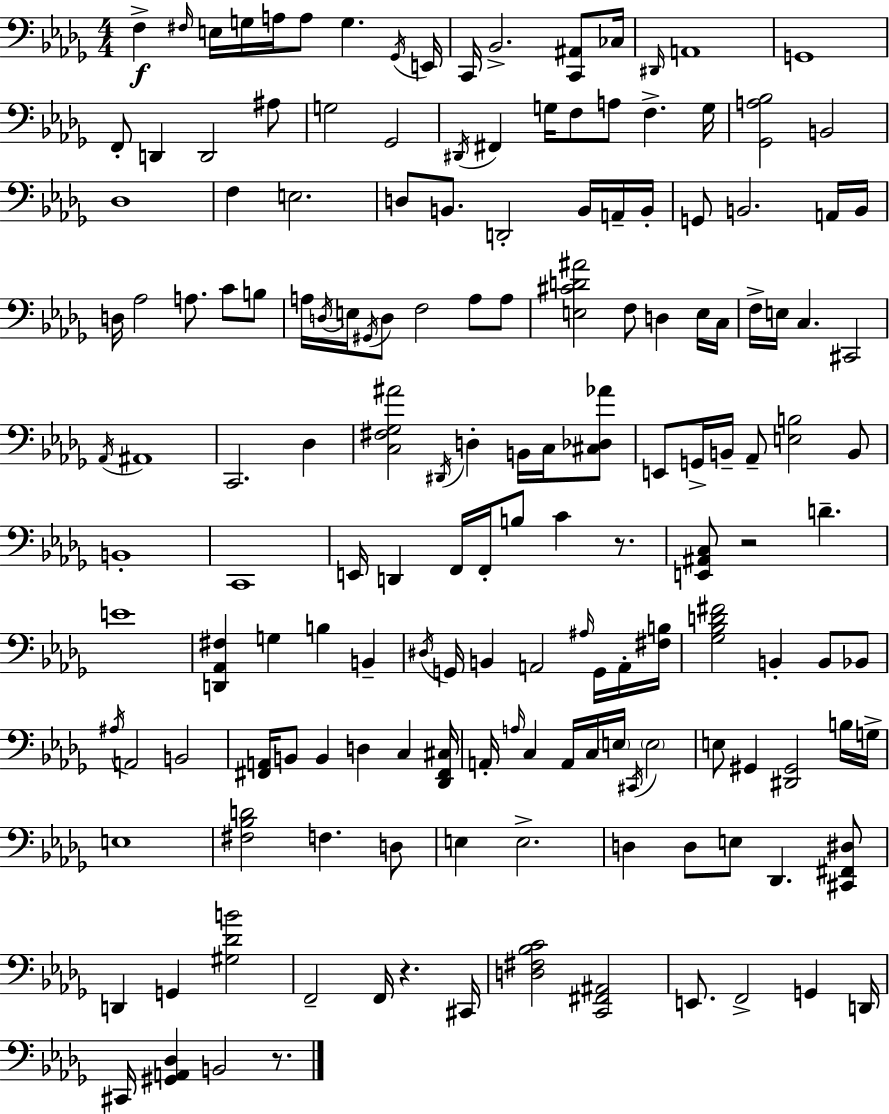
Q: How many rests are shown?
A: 4